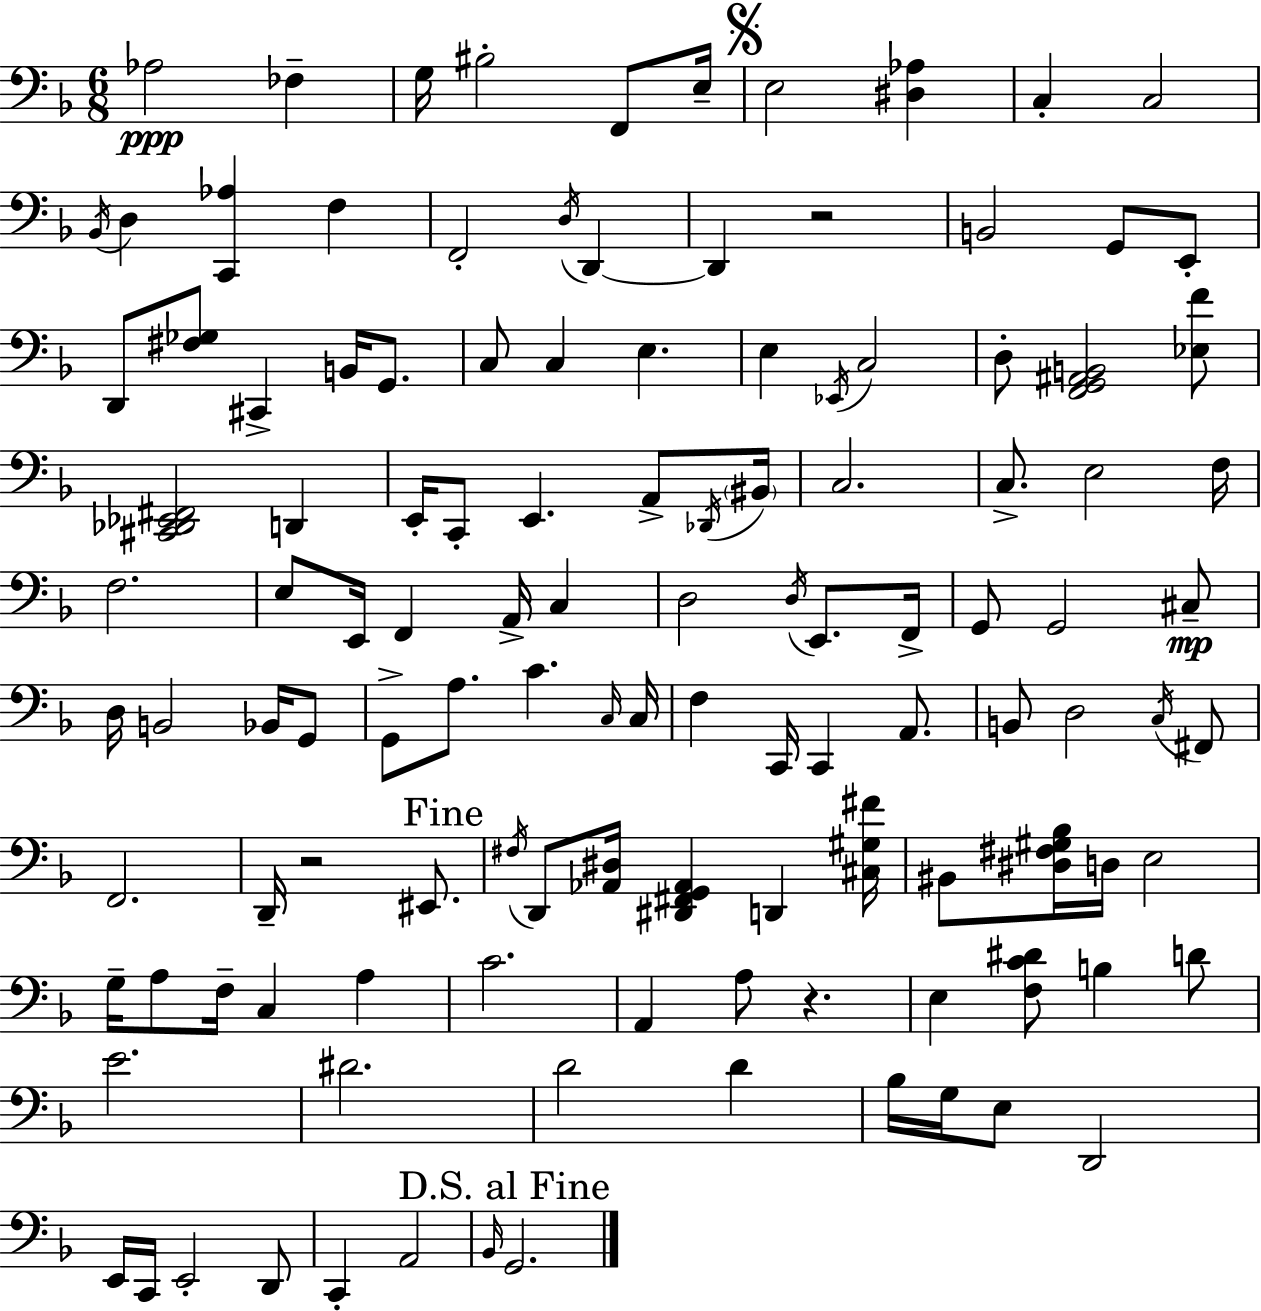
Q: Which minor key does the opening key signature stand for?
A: D minor